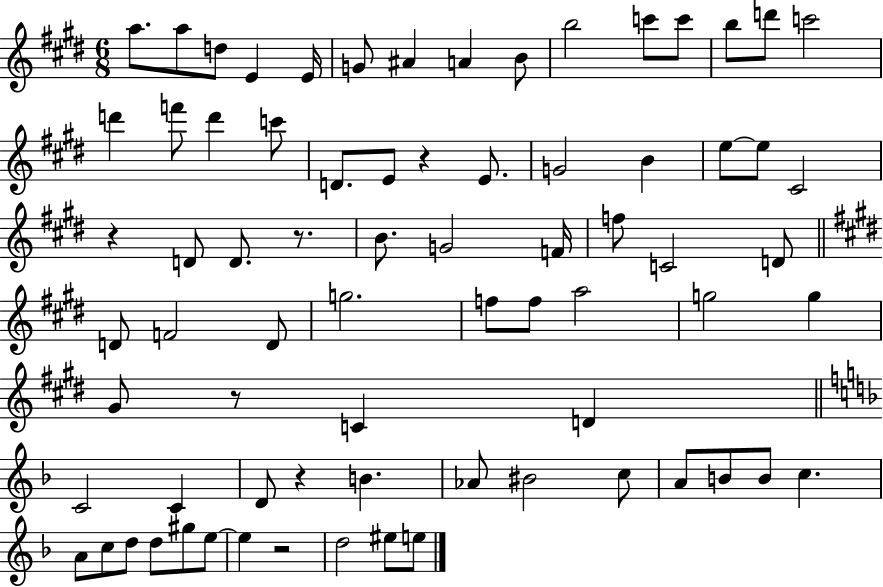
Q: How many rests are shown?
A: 6